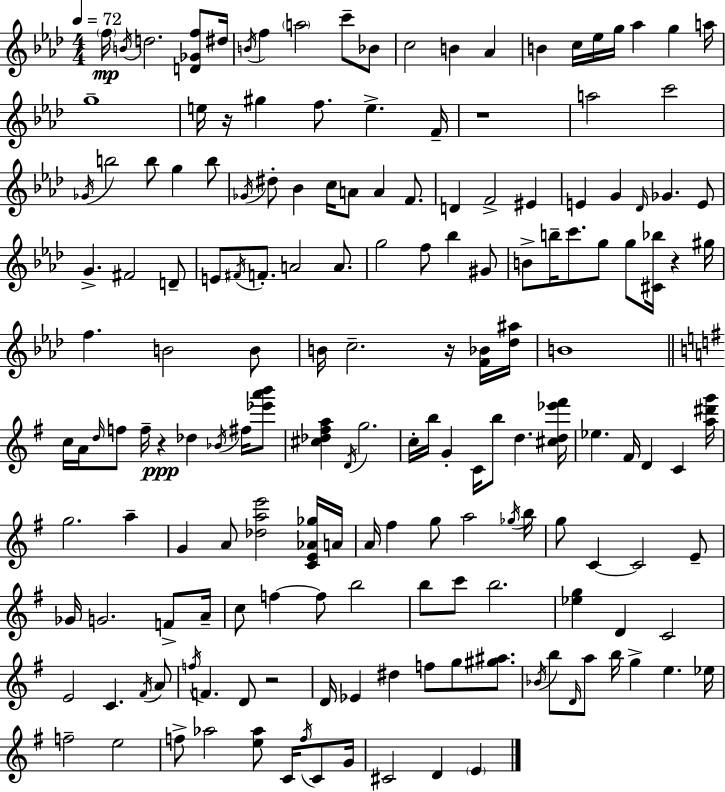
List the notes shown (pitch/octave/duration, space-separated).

F5/s {B4/s} D5/h. [D4,Gb4,F5]/e D#5/s {B4/s} F5/q A5/h C6/e Bb4/e C5/h B4/q Ab4/q B4/q C5/s Eb5/s G5/s Ab5/q G5/q A5/s G5/w E5/s R/s G#5/q F5/e. E5/q. F4/s R/w A5/h C6/h {Gb4/s} B5/h B5/e G5/q B5/e {Gb4/s} D#5/e Bb4/q C5/s A4/e A4/q F4/e. D4/q F4/h E#4/q E4/q G4/q {Db4/s} Gb4/q. E4/e G4/q. F#4/h D4/e E4/e {F#4/s} F4/e. A4/h A4/e. G5/h F5/e Bb5/q G#4/e B4/e B5/s C6/e. G5/e G5/e [C#4,Bb5]/s R/q G#5/s F5/q. B4/h B4/e B4/s C5/h. R/s [F4,Bb4]/s [Db5,A#5]/s B4/w C5/s A4/s {D5/s} F5/e F5/s R/q Db5/q {Bb4/s} F#5/s [Eb6,A6,B6]/e [C#5,Db5,F#5,A5]/q {D4/s} G5/h. C5/s B5/s G4/q C4/s B5/e D5/q. [C#5,D5,Eb6,F#6]/s Eb5/q. F#4/s D4/q C4/q [A5,D#6,G6]/s G5/h. A5/q G4/q A4/e [Db5,A5,E6]/h [C4,E4,Ab4,Gb5]/s A4/s A4/s F#5/q G5/e A5/h {Gb5/s} B5/s G5/e C4/q C4/h E4/e Gb4/s G4/h. F4/e A4/s C5/e F5/q F5/e B5/h B5/e C6/e B5/h. [Eb5,G5]/q D4/q C4/h E4/h C4/q. {F#4/s} A4/e {F5/s} F4/q. D4/e R/h D4/s Eb4/q D#5/q F5/e G5/e [G#5,A#5]/e. {Bb4/s} B5/e {D4/s} A5/e B5/s G5/q E5/q. Eb5/s F5/h E5/h F5/e Ab5/h [E5,Ab5]/e C4/s {F5/s} C4/e G4/s C#4/h D4/q E4/q